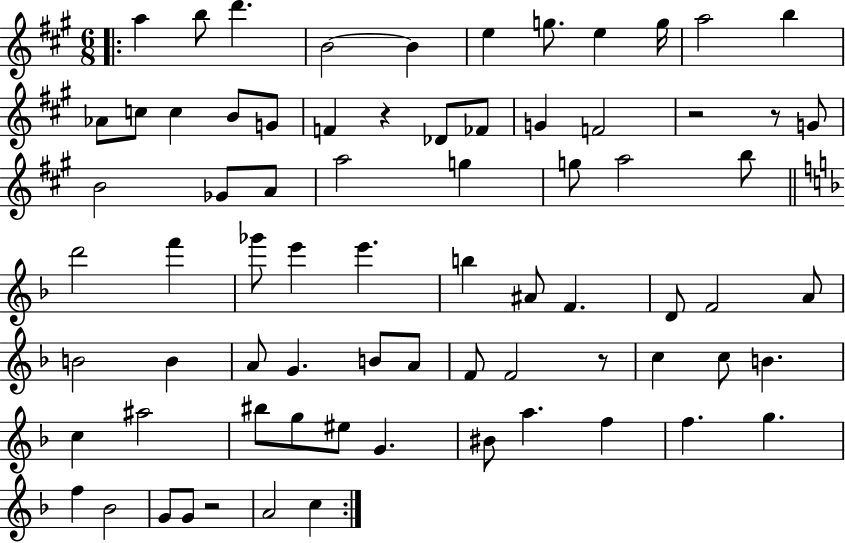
A5/q B5/e D6/q. B4/h B4/q E5/q G5/e. E5/q G5/s A5/h B5/q Ab4/e C5/e C5/q B4/e G4/e F4/q R/q Db4/e Fb4/e G4/q F4/h R/h R/e G4/e B4/h Gb4/e A4/e A5/h G5/q G5/e A5/h B5/e D6/h F6/q Gb6/e E6/q E6/q. B5/q A#4/e F4/q. D4/e F4/h A4/e B4/h B4/q A4/e G4/q. B4/e A4/e F4/e F4/h R/e C5/q C5/e B4/q. C5/q A#5/h B#5/e G5/e E#5/e G4/q. B#4/e A5/q. F5/q F5/q. G5/q. F5/q Bb4/h G4/e G4/e R/h A4/h C5/q